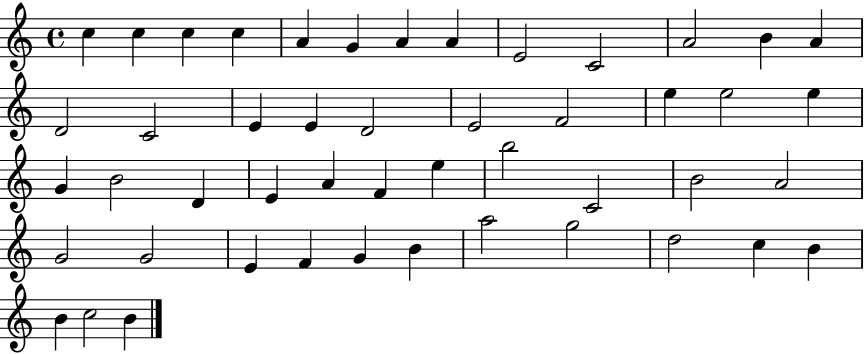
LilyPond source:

{
  \clef treble
  \time 4/4
  \defaultTimeSignature
  \key c \major
  c''4 c''4 c''4 c''4 | a'4 g'4 a'4 a'4 | e'2 c'2 | a'2 b'4 a'4 | \break d'2 c'2 | e'4 e'4 d'2 | e'2 f'2 | e''4 e''2 e''4 | \break g'4 b'2 d'4 | e'4 a'4 f'4 e''4 | b''2 c'2 | b'2 a'2 | \break g'2 g'2 | e'4 f'4 g'4 b'4 | a''2 g''2 | d''2 c''4 b'4 | \break b'4 c''2 b'4 | \bar "|."
}